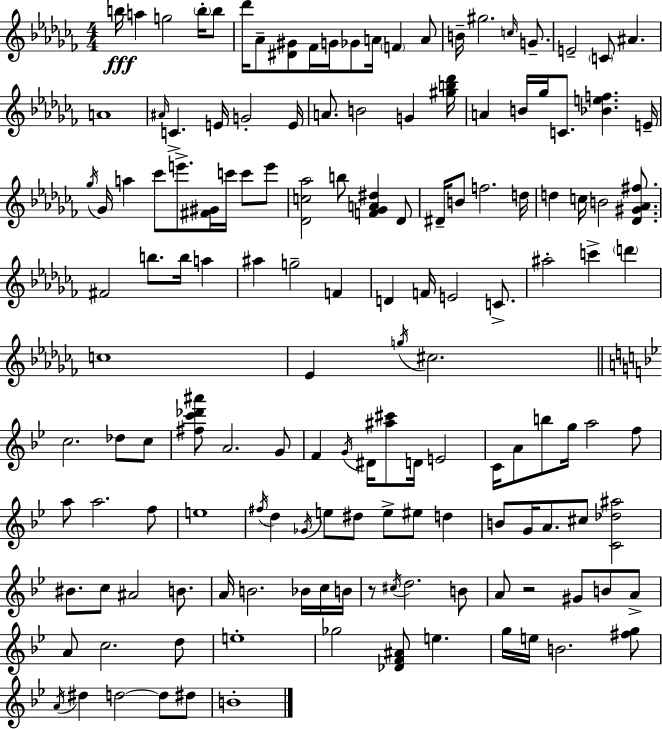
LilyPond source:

{
  \clef treble
  \numericTimeSignature
  \time 4/4
  \key aes \minor
  b''16\fff a''4 g''2 \parenthesize b''16-. b''8 | des'''16 aes'8-- <dis' gis'>8 fes'16 g'16 ges'8 a'16 \parenthesize f'4 a'8 | b'16-- gis''2. \grace { c''16 } g'8.-- | e'2-- \parenthesize c'8 ais'4. | \break a'1 | \grace { ais'16 } c'4.-> e'16 g'2-. e'16 | a'8. b'2 g'4 <gis'' b'' des'''>16 | a'4 b'16 ges''16 c'8. <bes' e'' f''>4. e'16-- | \break \acciaccatura { ges''16 } ges'16 a''4 ces'''8 e'''8.-> <fis' gis'>16 c'''16 c'''8 e'''8 | <des' c'' aes''>2 b''8 <f' ges' a' dis''>4 des'8 | dis'16-- b'8 f''2. d''16 | d''4 c''16 b'2 <des' gis' aes' fis''>8. | \break fis'2 b''8. b''16 a''4 | ais''4 g''2-- f'4 | d'4 f'16 e'2 c'8.-> | ais''2-. c'''4-> \parenthesize d'''4 | \break c''1 | ees'4 \acciaccatura { g''16 } cis''2. | \bar "||" \break \key bes \major c''2. des''8 c''8 | <fis'' c''' des''' ais'''>8 a'2. g'8 | f'4 \acciaccatura { g'16 } dis'16 <ais'' cis'''>8 d'16 e'2 | c'16 a'8 b''8 g''16 a''2 f''8 | \break a''8 a''2. f''8 | e''1 | \acciaccatura { fis''16 } d''4 \acciaccatura { ges'16 } e''8 dis''8 e''8-> eis''8 d''4 | b'8 g'16 a'8. cis''8 <c' des'' ais''>2 | \break bis'8. c''8 ais'2 b'8. | a'16 b'2. bes'16 c''16 b'16 | r8 \acciaccatura { cis''16 } d''2. b'8 | a'8 r2 gis'8 b'8 a'8-> | \break a'8 c''2. d''8 | e''1-. | ges''2 <des' f' ais'>8 e''4. | g''16 e''16 b'2. <fis'' g''>8 | \break \acciaccatura { a'16 } dis''4 d''2~ d''8 dis''8 | b'1-. | \bar "|."
}